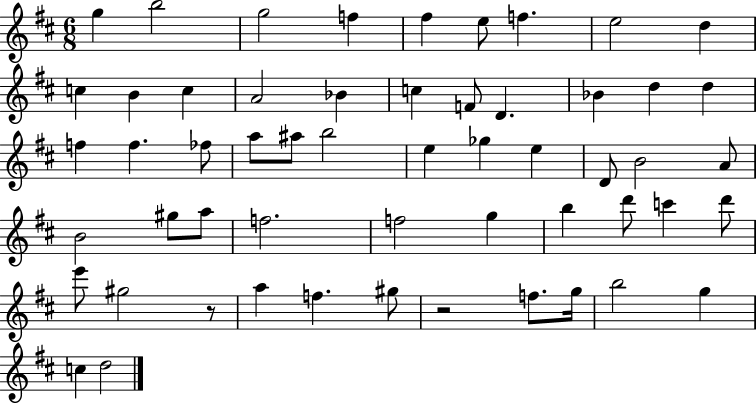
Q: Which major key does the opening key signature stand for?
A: D major